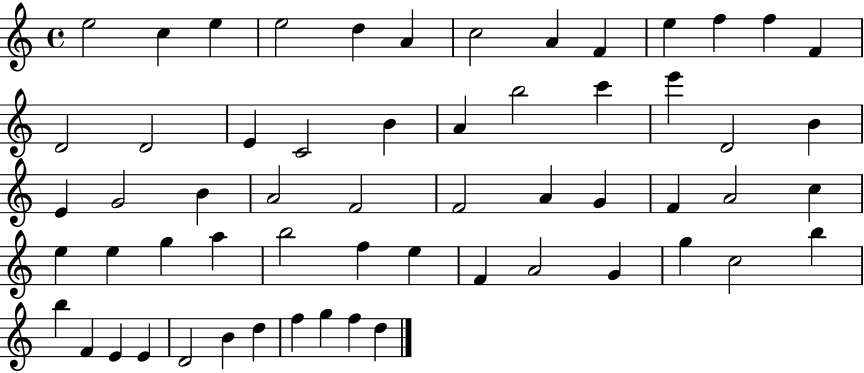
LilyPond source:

{
  \clef treble
  \time 4/4
  \defaultTimeSignature
  \key c \major
  e''2 c''4 e''4 | e''2 d''4 a'4 | c''2 a'4 f'4 | e''4 f''4 f''4 f'4 | \break d'2 d'2 | e'4 c'2 b'4 | a'4 b''2 c'''4 | e'''4 d'2 b'4 | \break e'4 g'2 b'4 | a'2 f'2 | f'2 a'4 g'4 | f'4 a'2 c''4 | \break e''4 e''4 g''4 a''4 | b''2 f''4 e''4 | f'4 a'2 g'4 | g''4 c''2 b''4 | \break b''4 f'4 e'4 e'4 | d'2 b'4 d''4 | f''4 g''4 f''4 d''4 | \bar "|."
}